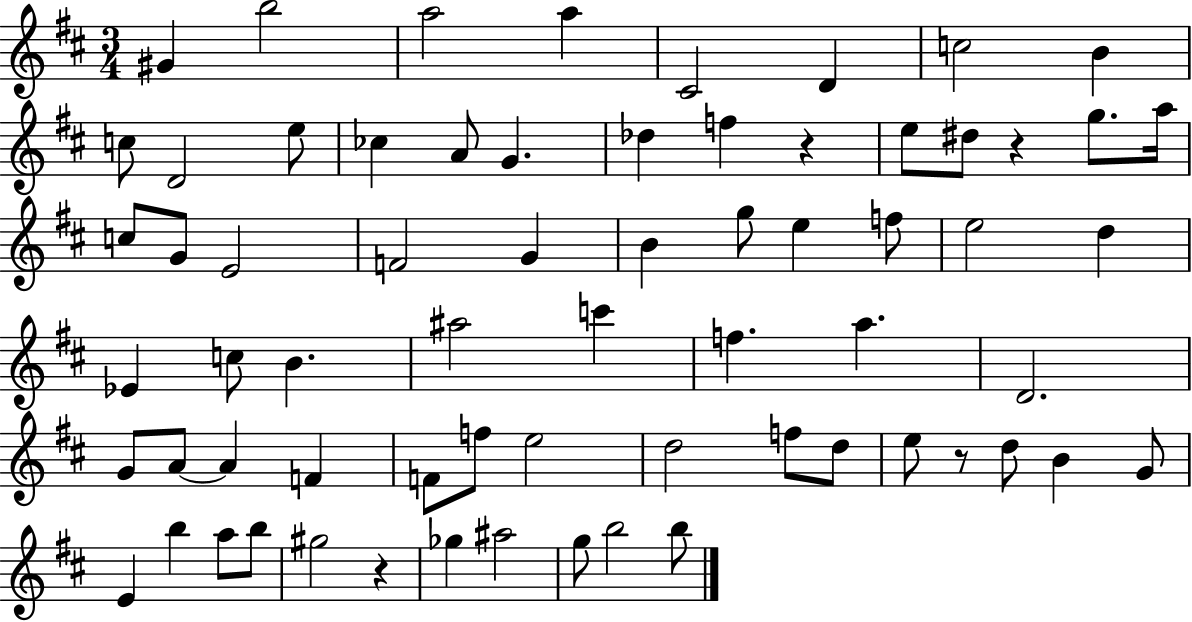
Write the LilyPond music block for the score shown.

{
  \clef treble
  \numericTimeSignature
  \time 3/4
  \key d \major
  gis'4 b''2 | a''2 a''4 | cis'2 d'4 | c''2 b'4 | \break c''8 d'2 e''8 | ces''4 a'8 g'4. | des''4 f''4 r4 | e''8 dis''8 r4 g''8. a''16 | \break c''8 g'8 e'2 | f'2 g'4 | b'4 g''8 e''4 f''8 | e''2 d''4 | \break ees'4 c''8 b'4. | ais''2 c'''4 | f''4. a''4. | d'2. | \break g'8 a'8~ a'4 f'4 | f'8 f''8 e''2 | d''2 f''8 d''8 | e''8 r8 d''8 b'4 g'8 | \break e'4 b''4 a''8 b''8 | gis''2 r4 | ges''4 ais''2 | g''8 b''2 b''8 | \break \bar "|."
}